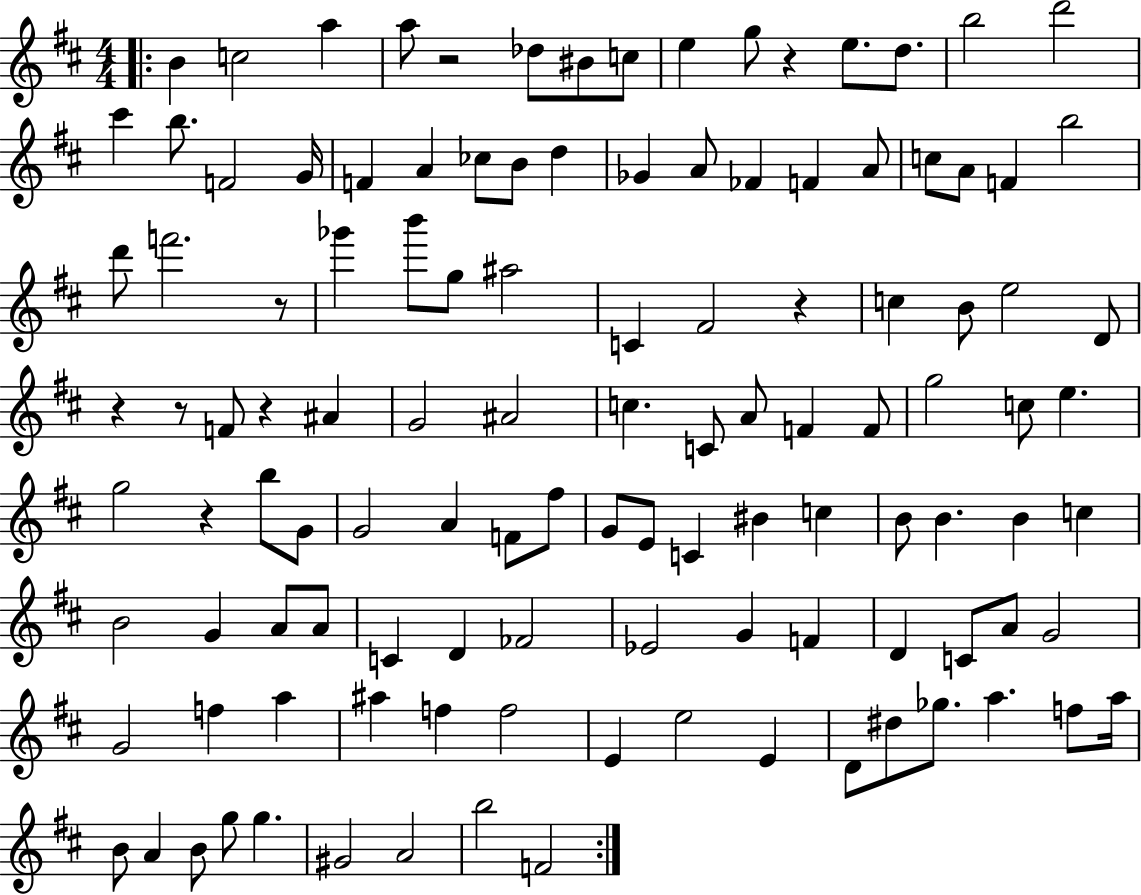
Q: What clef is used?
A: treble